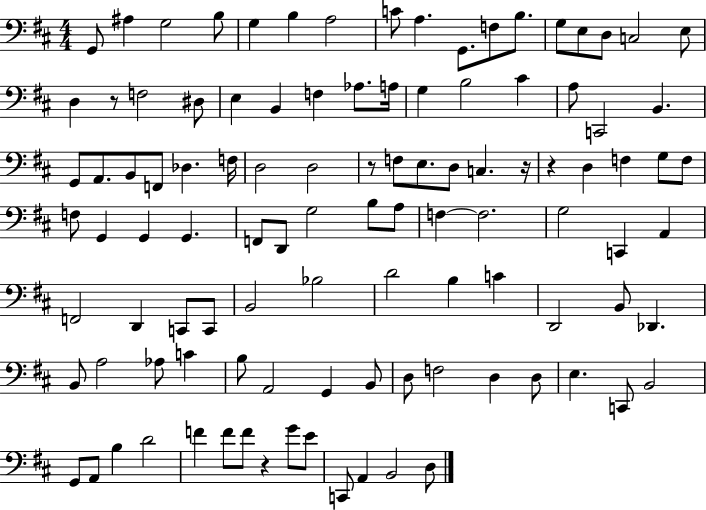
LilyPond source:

{
  \clef bass
  \numericTimeSignature
  \time 4/4
  \key d \major
  g,8 ais4 g2 b8 | g4 b4 a2 | c'8 a4. g,8. f8 b8. | g8 e8 d8 c2 e8 | \break d4 r8 f2 dis8 | e4 b,4 f4 aes8. a16 | g4 b2 cis'4 | a8 c,2 b,4. | \break g,8 a,8. b,8 f,8 des4. f16 | d2 d2 | r8 f8 e8. d8 c4. r16 | r4 d4 f4 g8 f8 | \break f8 g,4 g,4 g,4. | f,8 d,8 g2 b8 a8 | f4~ f2. | g2 c,4 a,4 | \break f,2 d,4 c,8 c,8 | b,2 bes2 | d'2 b4 c'4 | d,2 b,8 des,4. | \break b,8 a2 aes8 c'4 | b8 a,2 g,4 b,8 | d8 f2 d4 d8 | e4. c,8 b,2 | \break g,8 a,8 b4 d'2 | f'4 f'8 f'8 r4 g'8 e'8 | c,8 a,4 b,2 d8 | \bar "|."
}